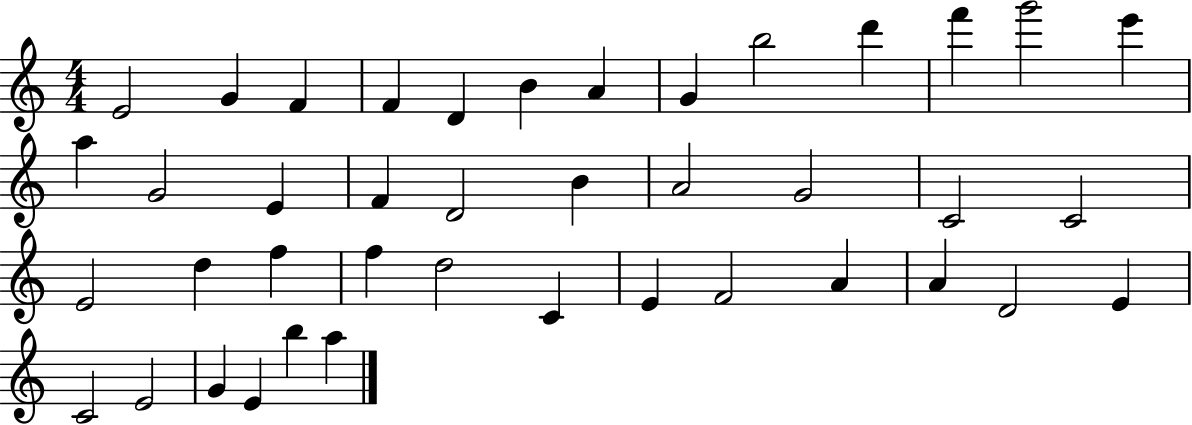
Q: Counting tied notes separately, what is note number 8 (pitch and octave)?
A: G4